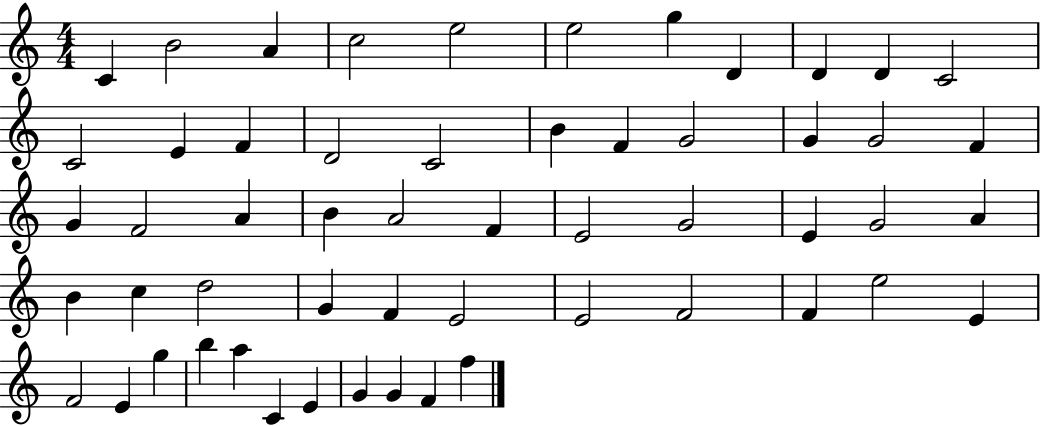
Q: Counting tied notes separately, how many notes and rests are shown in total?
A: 55